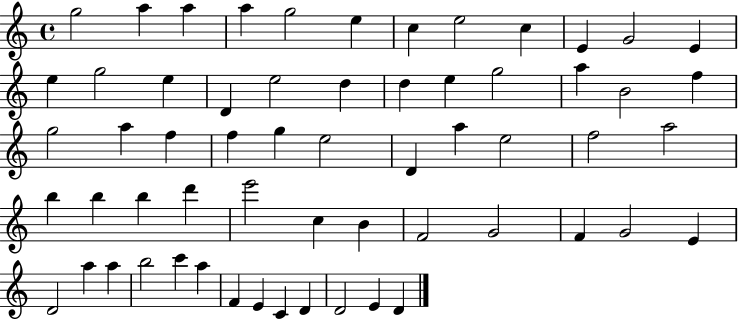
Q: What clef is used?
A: treble